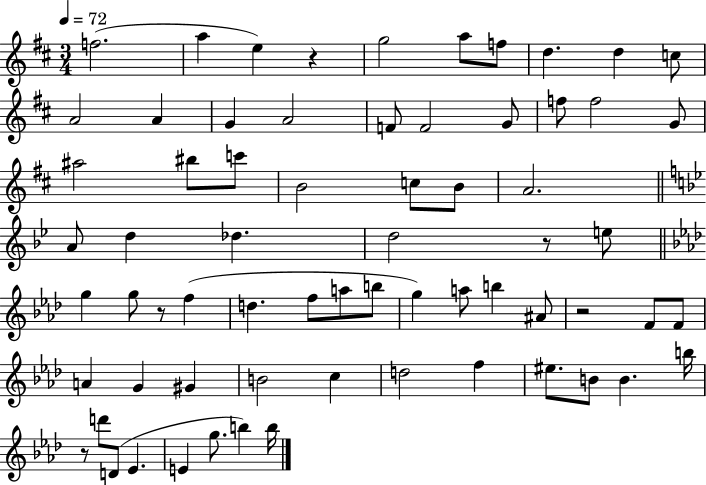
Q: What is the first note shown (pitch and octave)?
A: F5